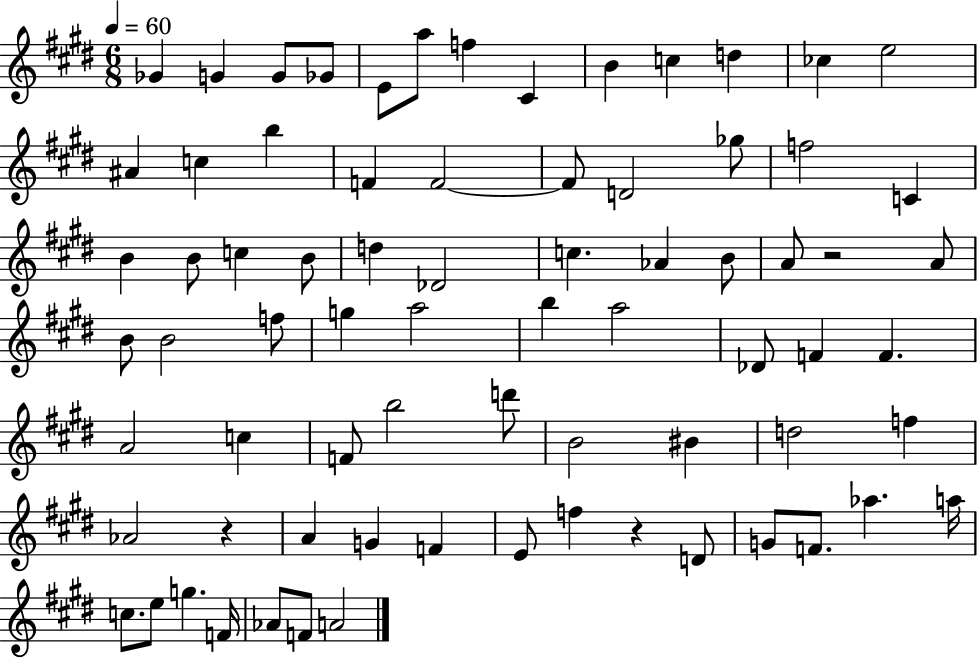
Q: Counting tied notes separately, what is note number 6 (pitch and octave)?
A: A5